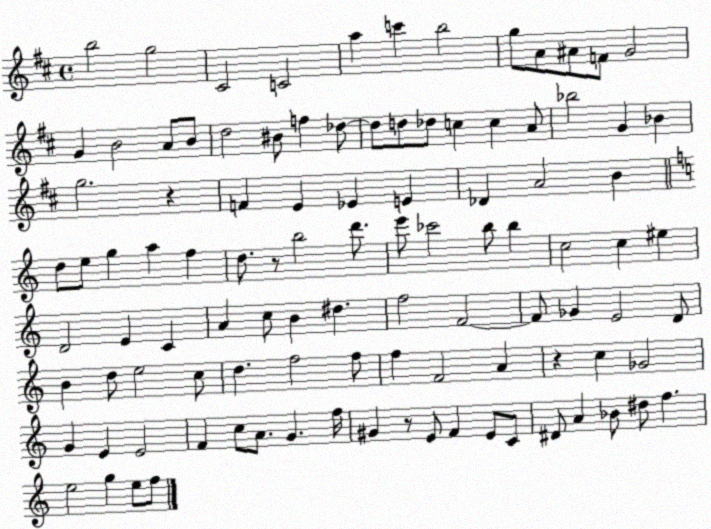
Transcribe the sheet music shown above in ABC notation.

X:1
T:
M:C
L:1/8
K:D
b4 g4 | C4 =C4 | a2 =c'2 b4 | g A ^A =F G4 |
G2 B4 A B | d4 ^B =f2 _d- | _d =d _d =c2 =c2 A | _b4 G2 _B2 |
g6 z2 | =F2 E2 _E2 =E2 | _D2 A4 B2 ||
K:C
d e g2 a2 f2 | d3/2 z b4 d'3/2 | e' _c'4 b b2 | c4 c2 ^e2 |
D4 E2 C2 | A2 c B2 ^d3 | f4 F4- | F _G2 E4 D |
B2 d e4 c | d3 f4 f | f2 F4 A2 | z2 c2 _G4 |
G2 E2 E4 | F2 c A3/2 G3 f/2 | ^G2 z E F2 E C | ^D A2 _B ^d f3 |
e4 g2 e f |]